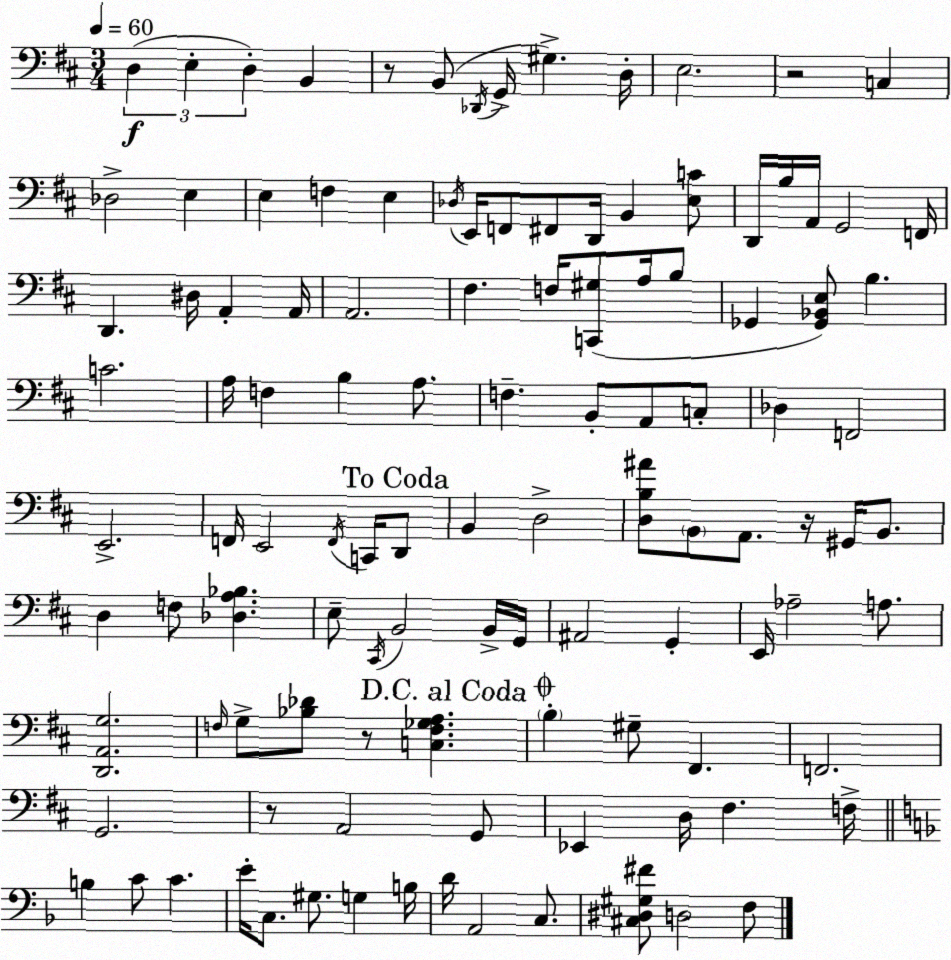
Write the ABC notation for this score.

X:1
T:
M:3/4
L:1/8
Q:1/4=60
K:D clef=bass
(3(!f!D,2 .E,2 .D,2) B,,2 | z (B,, {/_D,,/2} !accent!G,,/2 !accent!^G,3) .=D,/2 | E,6 | z4 =C,2 |
!accent!_D,4 E,2 | E,2 =F,2 E,2 | {/_D,/2} E,,/2 =F,, ^F,, =D,,/2 B,,2 [E,=C] | D,,/2 B,/2 A,,/2 G,,4 =F,,/2 |
D,,3 ^D,/2 .A,,2 A,,/2 | A,,6 | F,3 =F,/2 ([=C,,^G,] A,/2 B, | _G,,2 [_G,,_B,,E,]) =B,3 |
=C6 | A,/2 =F,2 B,2 A,3/2 | !tenuto!=F,3 .B,, A,, .=C, | _D,2 =F,,4 |
!accent!E,,6 | =F,,/2 E,,4 {/=F,,/2} =C,,/2 D,, "^To Coda"| B,,2 !accent!D,4 | [D,B,^A] B,, =A,,3/2 z/2 ^G,,/2 B,,3/2 |
D,2 =F, [_D,A,_B,]3 | !tenuto!E, {/C,,/2} B,,4 !accent!B,,/2 G,,/2 | ^A,,4 .G,,2 | E,,/2 !tenuto!_A,4 =A,3/2 |
[D,,A,,G,]6 | {=F,/2} !accent!G, [_B,_D] z [=C,=F,_G,A,]3 "^D.C. al Coda"| !coda!.B,2 !tenuto!^G, F,,3 | =F,,6 |
G,,6 | z A,,4 G,, | _E,,2 D,/2 F,3 !accent!=F,/2 ||
K:Dm clef=bass
=B,2 C C3 | .E/2 C,3/2 ^G,3/2 =G,2 =B,/2 | D/2 A,,4 C,3/2 | [^C,^D,^G,^F] =D,4 =F, |]